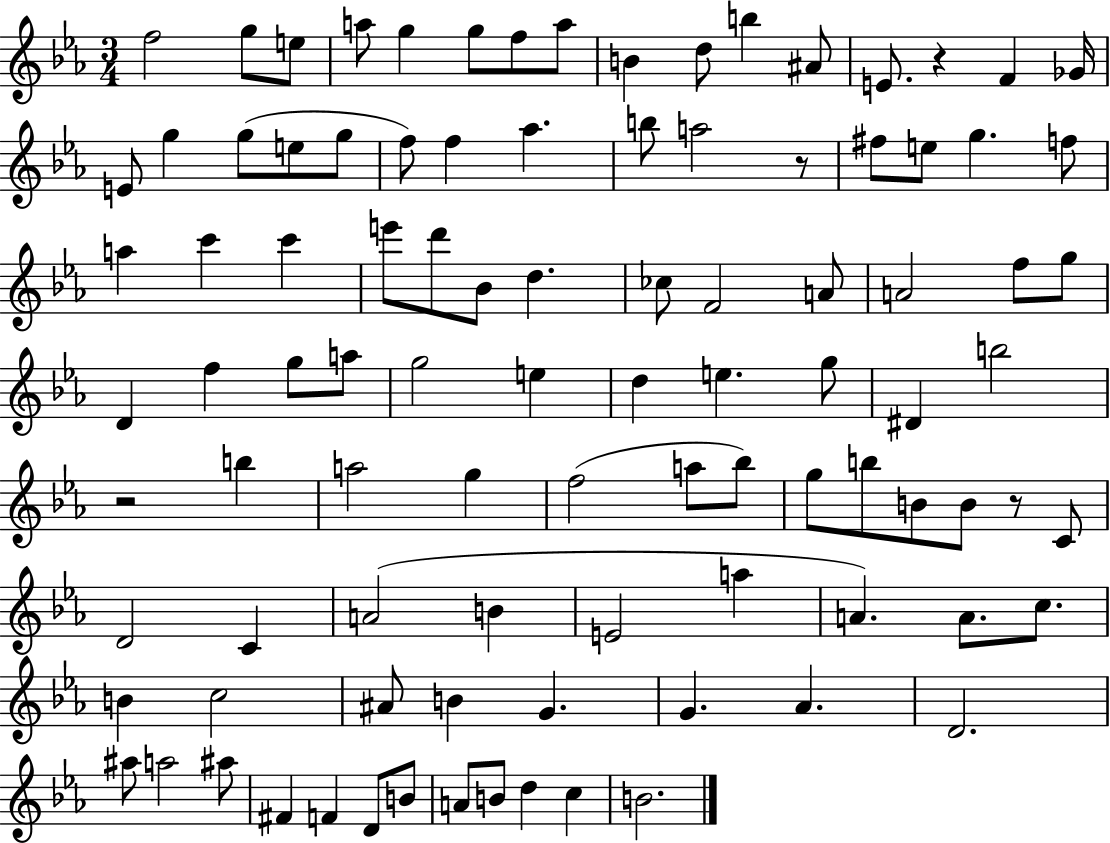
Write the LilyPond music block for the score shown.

{
  \clef treble
  \numericTimeSignature
  \time 3/4
  \key ees \major
  f''2 g''8 e''8 | a''8 g''4 g''8 f''8 a''8 | b'4 d''8 b''4 ais'8 | e'8. r4 f'4 ges'16 | \break e'8 g''4 g''8( e''8 g''8 | f''8) f''4 aes''4. | b''8 a''2 r8 | fis''8 e''8 g''4. f''8 | \break a''4 c'''4 c'''4 | e'''8 d'''8 bes'8 d''4. | ces''8 f'2 a'8 | a'2 f''8 g''8 | \break d'4 f''4 g''8 a''8 | g''2 e''4 | d''4 e''4. g''8 | dis'4 b''2 | \break r2 b''4 | a''2 g''4 | f''2( a''8 bes''8) | g''8 b''8 b'8 b'8 r8 c'8 | \break d'2 c'4 | a'2( b'4 | e'2 a''4 | a'4.) a'8. c''8. | \break b'4 c''2 | ais'8 b'4 g'4. | g'4. aes'4. | d'2. | \break ais''8 a''2 ais''8 | fis'4 f'4 d'8 b'8 | a'8 b'8 d''4 c''4 | b'2. | \break \bar "|."
}